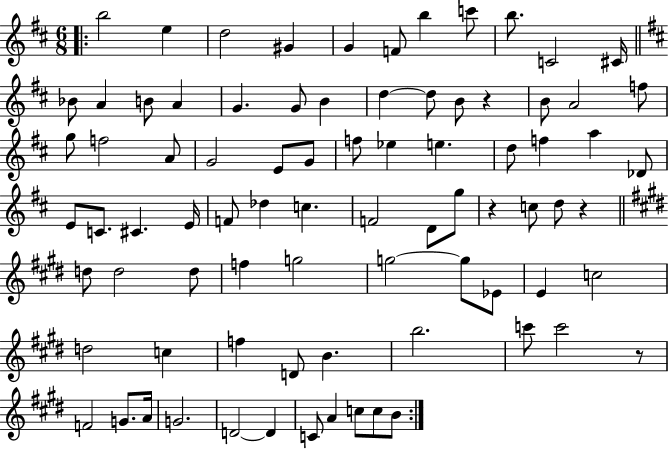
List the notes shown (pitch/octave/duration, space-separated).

B5/h E5/q D5/h G#4/q G4/q F4/e B5/q C6/e B5/e. C4/h C#4/s Bb4/e A4/q B4/e A4/q G4/q. G4/e B4/q D5/q D5/e B4/e R/q B4/e A4/h F5/e G5/e F5/h A4/e G4/h E4/e G4/e F5/e Eb5/q E5/q. D5/e F5/q A5/q Db4/e E4/e C4/e. C#4/q. E4/s F4/e Db5/q C5/q. F4/h D4/e G5/e R/q C5/e D5/e R/q D5/e D5/h D5/e F5/q G5/h G5/h G5/e Eb4/e E4/q C5/h D5/h C5/q F5/q D4/e B4/q. B5/h. C6/e C6/h R/e F4/h G4/e. A4/s G4/h. D4/h D4/q C4/e A4/q C5/e C5/e B4/e